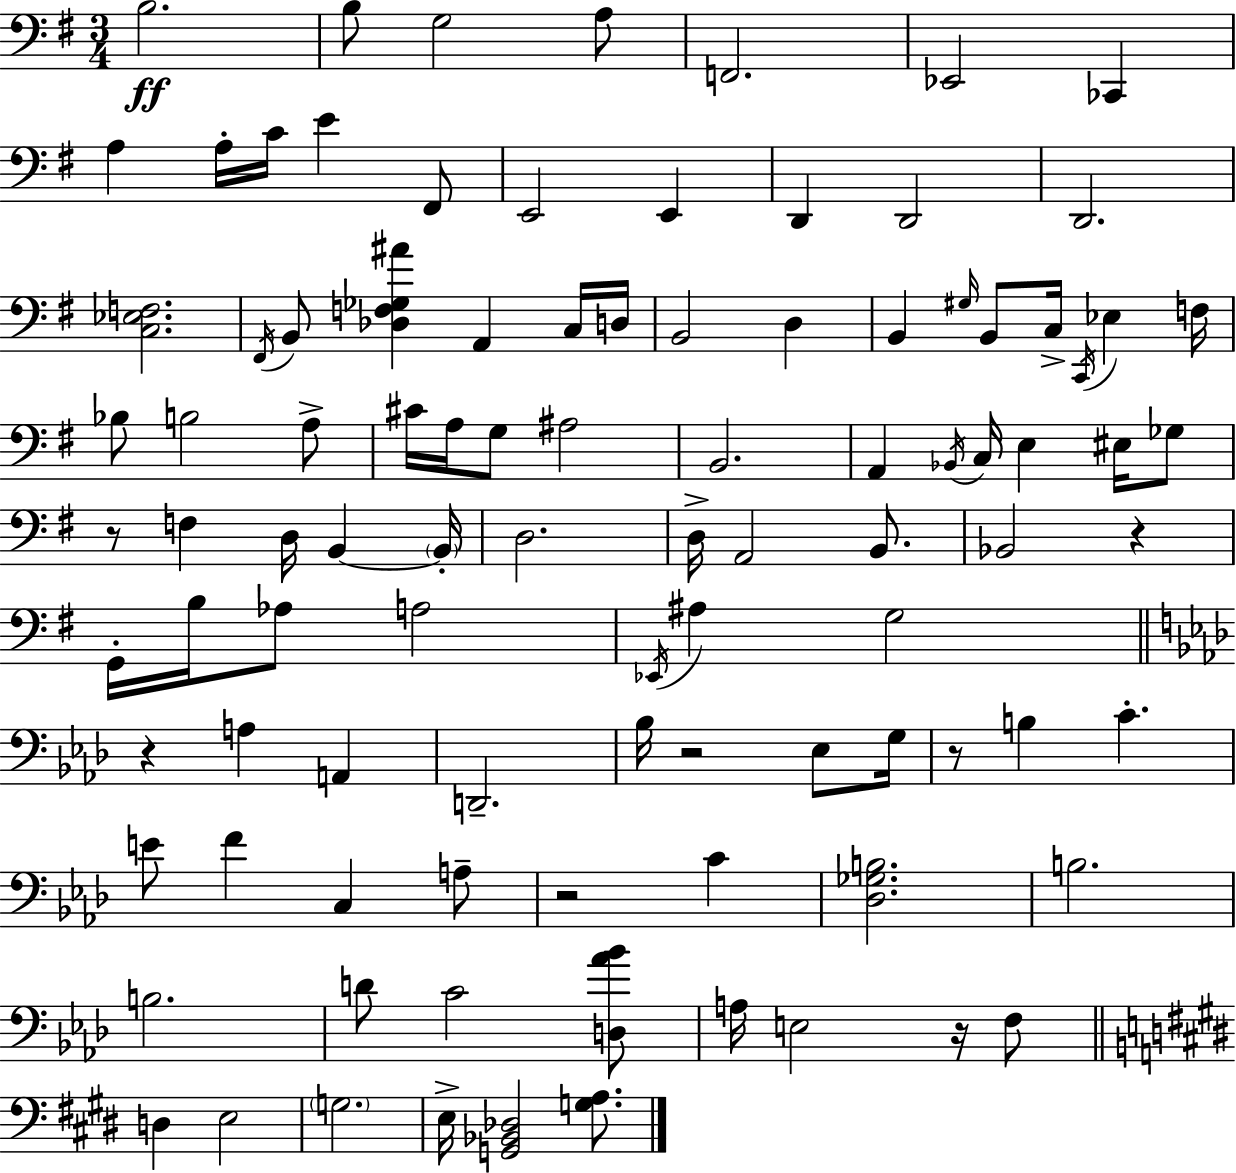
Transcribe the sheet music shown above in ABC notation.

X:1
T:
M:3/4
L:1/8
K:Em clef=bass
!ff!B,6 | B, G,4 A, | =F,,6 | _E,,4 _C,,2 |
A,2 .A,/2 C/2 E2 F,, | E,,4 E,,2 | D,,2 D,,4 | D,,6 |
[C,_E,=F,]6 | {/F,,/2} B,, [_D,=F,_G,^A]2 =A,,2 C,/2 =D,/2 | B,,4 D,2 | B,,2 {^G,/2} B,, !accent!C,/2 {/C,,/2} _E,2 =F,/2 |
_B, =B,4 !accent!A, | ^C/2 A,/2 G, ^A,4 | B,,6 | A,,2 {/_B,,/2} C,/2 E,2 ^E,/2 _G, |
z =F,2 D,/2 B,,2- .B,,/2 | D,6 | !accent!D,/2 A,,4 B,,3/2 | _B,,4 z2 |
.G,,/2 B,/2 _A, =A,4 | {/_E,,/2} ^A,2 G,4 ||
K:Ab clef=bass
z2 =A,2 =A,,2 | !tenuto!=D,,6 | B,/2 z4 E, G,/2 | z =B,2 .C3 |
=E F2 C,2 !tenuto!=A, | z4 C2 | [D,_G,=B,]6 | =B,6 |
=B,6 | =D C4 [=D,AB] | =A,/2 =E,4 z/2 F, ||
K:E clef=bass
=D,2 E,4 | =G,6 | !accent!E,/2 [=G,,_B,,_D,]4 [=G,A,]3/2 |]